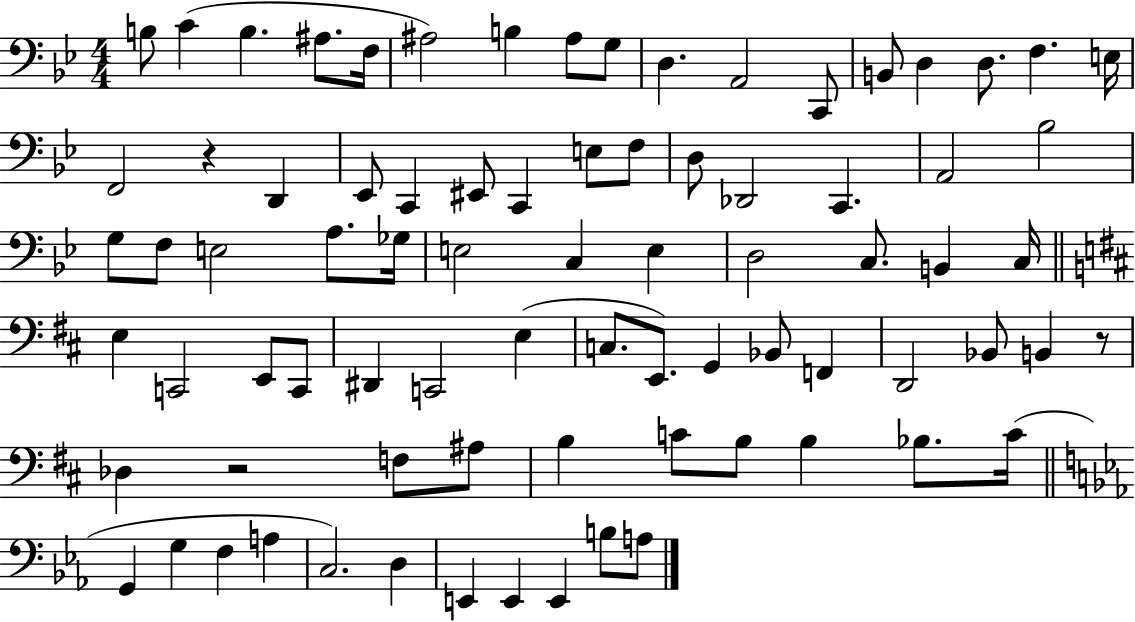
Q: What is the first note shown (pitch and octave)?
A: B3